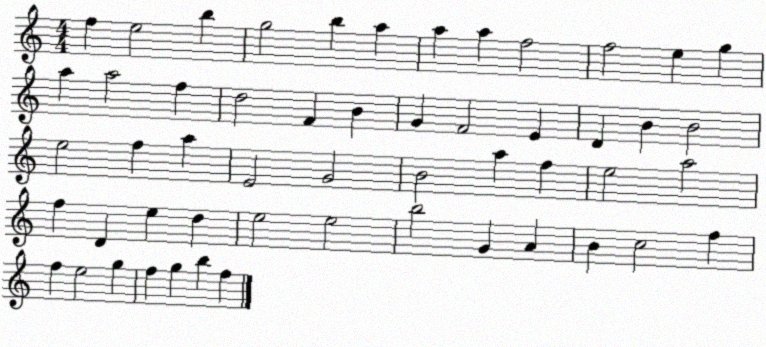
X:1
T:
M:4/4
L:1/8
K:C
f2 e4 b2 | g4 b2 a2 | a2 a2 f4 | f4 e2 g2 |
a2 a4 f2 | d4 F2 B2 | G2 F4 E2 | D2 B2 B4 |
e4 f2 a2 | E4 G4 | B4 a2 f2 | e4 a4 |
f2 D2 e2 d2 | e4 e4 | b4 G2 A2 | B2 c4 f2 |
f2 e4 g2 | f2 g2 b2 f2 |]